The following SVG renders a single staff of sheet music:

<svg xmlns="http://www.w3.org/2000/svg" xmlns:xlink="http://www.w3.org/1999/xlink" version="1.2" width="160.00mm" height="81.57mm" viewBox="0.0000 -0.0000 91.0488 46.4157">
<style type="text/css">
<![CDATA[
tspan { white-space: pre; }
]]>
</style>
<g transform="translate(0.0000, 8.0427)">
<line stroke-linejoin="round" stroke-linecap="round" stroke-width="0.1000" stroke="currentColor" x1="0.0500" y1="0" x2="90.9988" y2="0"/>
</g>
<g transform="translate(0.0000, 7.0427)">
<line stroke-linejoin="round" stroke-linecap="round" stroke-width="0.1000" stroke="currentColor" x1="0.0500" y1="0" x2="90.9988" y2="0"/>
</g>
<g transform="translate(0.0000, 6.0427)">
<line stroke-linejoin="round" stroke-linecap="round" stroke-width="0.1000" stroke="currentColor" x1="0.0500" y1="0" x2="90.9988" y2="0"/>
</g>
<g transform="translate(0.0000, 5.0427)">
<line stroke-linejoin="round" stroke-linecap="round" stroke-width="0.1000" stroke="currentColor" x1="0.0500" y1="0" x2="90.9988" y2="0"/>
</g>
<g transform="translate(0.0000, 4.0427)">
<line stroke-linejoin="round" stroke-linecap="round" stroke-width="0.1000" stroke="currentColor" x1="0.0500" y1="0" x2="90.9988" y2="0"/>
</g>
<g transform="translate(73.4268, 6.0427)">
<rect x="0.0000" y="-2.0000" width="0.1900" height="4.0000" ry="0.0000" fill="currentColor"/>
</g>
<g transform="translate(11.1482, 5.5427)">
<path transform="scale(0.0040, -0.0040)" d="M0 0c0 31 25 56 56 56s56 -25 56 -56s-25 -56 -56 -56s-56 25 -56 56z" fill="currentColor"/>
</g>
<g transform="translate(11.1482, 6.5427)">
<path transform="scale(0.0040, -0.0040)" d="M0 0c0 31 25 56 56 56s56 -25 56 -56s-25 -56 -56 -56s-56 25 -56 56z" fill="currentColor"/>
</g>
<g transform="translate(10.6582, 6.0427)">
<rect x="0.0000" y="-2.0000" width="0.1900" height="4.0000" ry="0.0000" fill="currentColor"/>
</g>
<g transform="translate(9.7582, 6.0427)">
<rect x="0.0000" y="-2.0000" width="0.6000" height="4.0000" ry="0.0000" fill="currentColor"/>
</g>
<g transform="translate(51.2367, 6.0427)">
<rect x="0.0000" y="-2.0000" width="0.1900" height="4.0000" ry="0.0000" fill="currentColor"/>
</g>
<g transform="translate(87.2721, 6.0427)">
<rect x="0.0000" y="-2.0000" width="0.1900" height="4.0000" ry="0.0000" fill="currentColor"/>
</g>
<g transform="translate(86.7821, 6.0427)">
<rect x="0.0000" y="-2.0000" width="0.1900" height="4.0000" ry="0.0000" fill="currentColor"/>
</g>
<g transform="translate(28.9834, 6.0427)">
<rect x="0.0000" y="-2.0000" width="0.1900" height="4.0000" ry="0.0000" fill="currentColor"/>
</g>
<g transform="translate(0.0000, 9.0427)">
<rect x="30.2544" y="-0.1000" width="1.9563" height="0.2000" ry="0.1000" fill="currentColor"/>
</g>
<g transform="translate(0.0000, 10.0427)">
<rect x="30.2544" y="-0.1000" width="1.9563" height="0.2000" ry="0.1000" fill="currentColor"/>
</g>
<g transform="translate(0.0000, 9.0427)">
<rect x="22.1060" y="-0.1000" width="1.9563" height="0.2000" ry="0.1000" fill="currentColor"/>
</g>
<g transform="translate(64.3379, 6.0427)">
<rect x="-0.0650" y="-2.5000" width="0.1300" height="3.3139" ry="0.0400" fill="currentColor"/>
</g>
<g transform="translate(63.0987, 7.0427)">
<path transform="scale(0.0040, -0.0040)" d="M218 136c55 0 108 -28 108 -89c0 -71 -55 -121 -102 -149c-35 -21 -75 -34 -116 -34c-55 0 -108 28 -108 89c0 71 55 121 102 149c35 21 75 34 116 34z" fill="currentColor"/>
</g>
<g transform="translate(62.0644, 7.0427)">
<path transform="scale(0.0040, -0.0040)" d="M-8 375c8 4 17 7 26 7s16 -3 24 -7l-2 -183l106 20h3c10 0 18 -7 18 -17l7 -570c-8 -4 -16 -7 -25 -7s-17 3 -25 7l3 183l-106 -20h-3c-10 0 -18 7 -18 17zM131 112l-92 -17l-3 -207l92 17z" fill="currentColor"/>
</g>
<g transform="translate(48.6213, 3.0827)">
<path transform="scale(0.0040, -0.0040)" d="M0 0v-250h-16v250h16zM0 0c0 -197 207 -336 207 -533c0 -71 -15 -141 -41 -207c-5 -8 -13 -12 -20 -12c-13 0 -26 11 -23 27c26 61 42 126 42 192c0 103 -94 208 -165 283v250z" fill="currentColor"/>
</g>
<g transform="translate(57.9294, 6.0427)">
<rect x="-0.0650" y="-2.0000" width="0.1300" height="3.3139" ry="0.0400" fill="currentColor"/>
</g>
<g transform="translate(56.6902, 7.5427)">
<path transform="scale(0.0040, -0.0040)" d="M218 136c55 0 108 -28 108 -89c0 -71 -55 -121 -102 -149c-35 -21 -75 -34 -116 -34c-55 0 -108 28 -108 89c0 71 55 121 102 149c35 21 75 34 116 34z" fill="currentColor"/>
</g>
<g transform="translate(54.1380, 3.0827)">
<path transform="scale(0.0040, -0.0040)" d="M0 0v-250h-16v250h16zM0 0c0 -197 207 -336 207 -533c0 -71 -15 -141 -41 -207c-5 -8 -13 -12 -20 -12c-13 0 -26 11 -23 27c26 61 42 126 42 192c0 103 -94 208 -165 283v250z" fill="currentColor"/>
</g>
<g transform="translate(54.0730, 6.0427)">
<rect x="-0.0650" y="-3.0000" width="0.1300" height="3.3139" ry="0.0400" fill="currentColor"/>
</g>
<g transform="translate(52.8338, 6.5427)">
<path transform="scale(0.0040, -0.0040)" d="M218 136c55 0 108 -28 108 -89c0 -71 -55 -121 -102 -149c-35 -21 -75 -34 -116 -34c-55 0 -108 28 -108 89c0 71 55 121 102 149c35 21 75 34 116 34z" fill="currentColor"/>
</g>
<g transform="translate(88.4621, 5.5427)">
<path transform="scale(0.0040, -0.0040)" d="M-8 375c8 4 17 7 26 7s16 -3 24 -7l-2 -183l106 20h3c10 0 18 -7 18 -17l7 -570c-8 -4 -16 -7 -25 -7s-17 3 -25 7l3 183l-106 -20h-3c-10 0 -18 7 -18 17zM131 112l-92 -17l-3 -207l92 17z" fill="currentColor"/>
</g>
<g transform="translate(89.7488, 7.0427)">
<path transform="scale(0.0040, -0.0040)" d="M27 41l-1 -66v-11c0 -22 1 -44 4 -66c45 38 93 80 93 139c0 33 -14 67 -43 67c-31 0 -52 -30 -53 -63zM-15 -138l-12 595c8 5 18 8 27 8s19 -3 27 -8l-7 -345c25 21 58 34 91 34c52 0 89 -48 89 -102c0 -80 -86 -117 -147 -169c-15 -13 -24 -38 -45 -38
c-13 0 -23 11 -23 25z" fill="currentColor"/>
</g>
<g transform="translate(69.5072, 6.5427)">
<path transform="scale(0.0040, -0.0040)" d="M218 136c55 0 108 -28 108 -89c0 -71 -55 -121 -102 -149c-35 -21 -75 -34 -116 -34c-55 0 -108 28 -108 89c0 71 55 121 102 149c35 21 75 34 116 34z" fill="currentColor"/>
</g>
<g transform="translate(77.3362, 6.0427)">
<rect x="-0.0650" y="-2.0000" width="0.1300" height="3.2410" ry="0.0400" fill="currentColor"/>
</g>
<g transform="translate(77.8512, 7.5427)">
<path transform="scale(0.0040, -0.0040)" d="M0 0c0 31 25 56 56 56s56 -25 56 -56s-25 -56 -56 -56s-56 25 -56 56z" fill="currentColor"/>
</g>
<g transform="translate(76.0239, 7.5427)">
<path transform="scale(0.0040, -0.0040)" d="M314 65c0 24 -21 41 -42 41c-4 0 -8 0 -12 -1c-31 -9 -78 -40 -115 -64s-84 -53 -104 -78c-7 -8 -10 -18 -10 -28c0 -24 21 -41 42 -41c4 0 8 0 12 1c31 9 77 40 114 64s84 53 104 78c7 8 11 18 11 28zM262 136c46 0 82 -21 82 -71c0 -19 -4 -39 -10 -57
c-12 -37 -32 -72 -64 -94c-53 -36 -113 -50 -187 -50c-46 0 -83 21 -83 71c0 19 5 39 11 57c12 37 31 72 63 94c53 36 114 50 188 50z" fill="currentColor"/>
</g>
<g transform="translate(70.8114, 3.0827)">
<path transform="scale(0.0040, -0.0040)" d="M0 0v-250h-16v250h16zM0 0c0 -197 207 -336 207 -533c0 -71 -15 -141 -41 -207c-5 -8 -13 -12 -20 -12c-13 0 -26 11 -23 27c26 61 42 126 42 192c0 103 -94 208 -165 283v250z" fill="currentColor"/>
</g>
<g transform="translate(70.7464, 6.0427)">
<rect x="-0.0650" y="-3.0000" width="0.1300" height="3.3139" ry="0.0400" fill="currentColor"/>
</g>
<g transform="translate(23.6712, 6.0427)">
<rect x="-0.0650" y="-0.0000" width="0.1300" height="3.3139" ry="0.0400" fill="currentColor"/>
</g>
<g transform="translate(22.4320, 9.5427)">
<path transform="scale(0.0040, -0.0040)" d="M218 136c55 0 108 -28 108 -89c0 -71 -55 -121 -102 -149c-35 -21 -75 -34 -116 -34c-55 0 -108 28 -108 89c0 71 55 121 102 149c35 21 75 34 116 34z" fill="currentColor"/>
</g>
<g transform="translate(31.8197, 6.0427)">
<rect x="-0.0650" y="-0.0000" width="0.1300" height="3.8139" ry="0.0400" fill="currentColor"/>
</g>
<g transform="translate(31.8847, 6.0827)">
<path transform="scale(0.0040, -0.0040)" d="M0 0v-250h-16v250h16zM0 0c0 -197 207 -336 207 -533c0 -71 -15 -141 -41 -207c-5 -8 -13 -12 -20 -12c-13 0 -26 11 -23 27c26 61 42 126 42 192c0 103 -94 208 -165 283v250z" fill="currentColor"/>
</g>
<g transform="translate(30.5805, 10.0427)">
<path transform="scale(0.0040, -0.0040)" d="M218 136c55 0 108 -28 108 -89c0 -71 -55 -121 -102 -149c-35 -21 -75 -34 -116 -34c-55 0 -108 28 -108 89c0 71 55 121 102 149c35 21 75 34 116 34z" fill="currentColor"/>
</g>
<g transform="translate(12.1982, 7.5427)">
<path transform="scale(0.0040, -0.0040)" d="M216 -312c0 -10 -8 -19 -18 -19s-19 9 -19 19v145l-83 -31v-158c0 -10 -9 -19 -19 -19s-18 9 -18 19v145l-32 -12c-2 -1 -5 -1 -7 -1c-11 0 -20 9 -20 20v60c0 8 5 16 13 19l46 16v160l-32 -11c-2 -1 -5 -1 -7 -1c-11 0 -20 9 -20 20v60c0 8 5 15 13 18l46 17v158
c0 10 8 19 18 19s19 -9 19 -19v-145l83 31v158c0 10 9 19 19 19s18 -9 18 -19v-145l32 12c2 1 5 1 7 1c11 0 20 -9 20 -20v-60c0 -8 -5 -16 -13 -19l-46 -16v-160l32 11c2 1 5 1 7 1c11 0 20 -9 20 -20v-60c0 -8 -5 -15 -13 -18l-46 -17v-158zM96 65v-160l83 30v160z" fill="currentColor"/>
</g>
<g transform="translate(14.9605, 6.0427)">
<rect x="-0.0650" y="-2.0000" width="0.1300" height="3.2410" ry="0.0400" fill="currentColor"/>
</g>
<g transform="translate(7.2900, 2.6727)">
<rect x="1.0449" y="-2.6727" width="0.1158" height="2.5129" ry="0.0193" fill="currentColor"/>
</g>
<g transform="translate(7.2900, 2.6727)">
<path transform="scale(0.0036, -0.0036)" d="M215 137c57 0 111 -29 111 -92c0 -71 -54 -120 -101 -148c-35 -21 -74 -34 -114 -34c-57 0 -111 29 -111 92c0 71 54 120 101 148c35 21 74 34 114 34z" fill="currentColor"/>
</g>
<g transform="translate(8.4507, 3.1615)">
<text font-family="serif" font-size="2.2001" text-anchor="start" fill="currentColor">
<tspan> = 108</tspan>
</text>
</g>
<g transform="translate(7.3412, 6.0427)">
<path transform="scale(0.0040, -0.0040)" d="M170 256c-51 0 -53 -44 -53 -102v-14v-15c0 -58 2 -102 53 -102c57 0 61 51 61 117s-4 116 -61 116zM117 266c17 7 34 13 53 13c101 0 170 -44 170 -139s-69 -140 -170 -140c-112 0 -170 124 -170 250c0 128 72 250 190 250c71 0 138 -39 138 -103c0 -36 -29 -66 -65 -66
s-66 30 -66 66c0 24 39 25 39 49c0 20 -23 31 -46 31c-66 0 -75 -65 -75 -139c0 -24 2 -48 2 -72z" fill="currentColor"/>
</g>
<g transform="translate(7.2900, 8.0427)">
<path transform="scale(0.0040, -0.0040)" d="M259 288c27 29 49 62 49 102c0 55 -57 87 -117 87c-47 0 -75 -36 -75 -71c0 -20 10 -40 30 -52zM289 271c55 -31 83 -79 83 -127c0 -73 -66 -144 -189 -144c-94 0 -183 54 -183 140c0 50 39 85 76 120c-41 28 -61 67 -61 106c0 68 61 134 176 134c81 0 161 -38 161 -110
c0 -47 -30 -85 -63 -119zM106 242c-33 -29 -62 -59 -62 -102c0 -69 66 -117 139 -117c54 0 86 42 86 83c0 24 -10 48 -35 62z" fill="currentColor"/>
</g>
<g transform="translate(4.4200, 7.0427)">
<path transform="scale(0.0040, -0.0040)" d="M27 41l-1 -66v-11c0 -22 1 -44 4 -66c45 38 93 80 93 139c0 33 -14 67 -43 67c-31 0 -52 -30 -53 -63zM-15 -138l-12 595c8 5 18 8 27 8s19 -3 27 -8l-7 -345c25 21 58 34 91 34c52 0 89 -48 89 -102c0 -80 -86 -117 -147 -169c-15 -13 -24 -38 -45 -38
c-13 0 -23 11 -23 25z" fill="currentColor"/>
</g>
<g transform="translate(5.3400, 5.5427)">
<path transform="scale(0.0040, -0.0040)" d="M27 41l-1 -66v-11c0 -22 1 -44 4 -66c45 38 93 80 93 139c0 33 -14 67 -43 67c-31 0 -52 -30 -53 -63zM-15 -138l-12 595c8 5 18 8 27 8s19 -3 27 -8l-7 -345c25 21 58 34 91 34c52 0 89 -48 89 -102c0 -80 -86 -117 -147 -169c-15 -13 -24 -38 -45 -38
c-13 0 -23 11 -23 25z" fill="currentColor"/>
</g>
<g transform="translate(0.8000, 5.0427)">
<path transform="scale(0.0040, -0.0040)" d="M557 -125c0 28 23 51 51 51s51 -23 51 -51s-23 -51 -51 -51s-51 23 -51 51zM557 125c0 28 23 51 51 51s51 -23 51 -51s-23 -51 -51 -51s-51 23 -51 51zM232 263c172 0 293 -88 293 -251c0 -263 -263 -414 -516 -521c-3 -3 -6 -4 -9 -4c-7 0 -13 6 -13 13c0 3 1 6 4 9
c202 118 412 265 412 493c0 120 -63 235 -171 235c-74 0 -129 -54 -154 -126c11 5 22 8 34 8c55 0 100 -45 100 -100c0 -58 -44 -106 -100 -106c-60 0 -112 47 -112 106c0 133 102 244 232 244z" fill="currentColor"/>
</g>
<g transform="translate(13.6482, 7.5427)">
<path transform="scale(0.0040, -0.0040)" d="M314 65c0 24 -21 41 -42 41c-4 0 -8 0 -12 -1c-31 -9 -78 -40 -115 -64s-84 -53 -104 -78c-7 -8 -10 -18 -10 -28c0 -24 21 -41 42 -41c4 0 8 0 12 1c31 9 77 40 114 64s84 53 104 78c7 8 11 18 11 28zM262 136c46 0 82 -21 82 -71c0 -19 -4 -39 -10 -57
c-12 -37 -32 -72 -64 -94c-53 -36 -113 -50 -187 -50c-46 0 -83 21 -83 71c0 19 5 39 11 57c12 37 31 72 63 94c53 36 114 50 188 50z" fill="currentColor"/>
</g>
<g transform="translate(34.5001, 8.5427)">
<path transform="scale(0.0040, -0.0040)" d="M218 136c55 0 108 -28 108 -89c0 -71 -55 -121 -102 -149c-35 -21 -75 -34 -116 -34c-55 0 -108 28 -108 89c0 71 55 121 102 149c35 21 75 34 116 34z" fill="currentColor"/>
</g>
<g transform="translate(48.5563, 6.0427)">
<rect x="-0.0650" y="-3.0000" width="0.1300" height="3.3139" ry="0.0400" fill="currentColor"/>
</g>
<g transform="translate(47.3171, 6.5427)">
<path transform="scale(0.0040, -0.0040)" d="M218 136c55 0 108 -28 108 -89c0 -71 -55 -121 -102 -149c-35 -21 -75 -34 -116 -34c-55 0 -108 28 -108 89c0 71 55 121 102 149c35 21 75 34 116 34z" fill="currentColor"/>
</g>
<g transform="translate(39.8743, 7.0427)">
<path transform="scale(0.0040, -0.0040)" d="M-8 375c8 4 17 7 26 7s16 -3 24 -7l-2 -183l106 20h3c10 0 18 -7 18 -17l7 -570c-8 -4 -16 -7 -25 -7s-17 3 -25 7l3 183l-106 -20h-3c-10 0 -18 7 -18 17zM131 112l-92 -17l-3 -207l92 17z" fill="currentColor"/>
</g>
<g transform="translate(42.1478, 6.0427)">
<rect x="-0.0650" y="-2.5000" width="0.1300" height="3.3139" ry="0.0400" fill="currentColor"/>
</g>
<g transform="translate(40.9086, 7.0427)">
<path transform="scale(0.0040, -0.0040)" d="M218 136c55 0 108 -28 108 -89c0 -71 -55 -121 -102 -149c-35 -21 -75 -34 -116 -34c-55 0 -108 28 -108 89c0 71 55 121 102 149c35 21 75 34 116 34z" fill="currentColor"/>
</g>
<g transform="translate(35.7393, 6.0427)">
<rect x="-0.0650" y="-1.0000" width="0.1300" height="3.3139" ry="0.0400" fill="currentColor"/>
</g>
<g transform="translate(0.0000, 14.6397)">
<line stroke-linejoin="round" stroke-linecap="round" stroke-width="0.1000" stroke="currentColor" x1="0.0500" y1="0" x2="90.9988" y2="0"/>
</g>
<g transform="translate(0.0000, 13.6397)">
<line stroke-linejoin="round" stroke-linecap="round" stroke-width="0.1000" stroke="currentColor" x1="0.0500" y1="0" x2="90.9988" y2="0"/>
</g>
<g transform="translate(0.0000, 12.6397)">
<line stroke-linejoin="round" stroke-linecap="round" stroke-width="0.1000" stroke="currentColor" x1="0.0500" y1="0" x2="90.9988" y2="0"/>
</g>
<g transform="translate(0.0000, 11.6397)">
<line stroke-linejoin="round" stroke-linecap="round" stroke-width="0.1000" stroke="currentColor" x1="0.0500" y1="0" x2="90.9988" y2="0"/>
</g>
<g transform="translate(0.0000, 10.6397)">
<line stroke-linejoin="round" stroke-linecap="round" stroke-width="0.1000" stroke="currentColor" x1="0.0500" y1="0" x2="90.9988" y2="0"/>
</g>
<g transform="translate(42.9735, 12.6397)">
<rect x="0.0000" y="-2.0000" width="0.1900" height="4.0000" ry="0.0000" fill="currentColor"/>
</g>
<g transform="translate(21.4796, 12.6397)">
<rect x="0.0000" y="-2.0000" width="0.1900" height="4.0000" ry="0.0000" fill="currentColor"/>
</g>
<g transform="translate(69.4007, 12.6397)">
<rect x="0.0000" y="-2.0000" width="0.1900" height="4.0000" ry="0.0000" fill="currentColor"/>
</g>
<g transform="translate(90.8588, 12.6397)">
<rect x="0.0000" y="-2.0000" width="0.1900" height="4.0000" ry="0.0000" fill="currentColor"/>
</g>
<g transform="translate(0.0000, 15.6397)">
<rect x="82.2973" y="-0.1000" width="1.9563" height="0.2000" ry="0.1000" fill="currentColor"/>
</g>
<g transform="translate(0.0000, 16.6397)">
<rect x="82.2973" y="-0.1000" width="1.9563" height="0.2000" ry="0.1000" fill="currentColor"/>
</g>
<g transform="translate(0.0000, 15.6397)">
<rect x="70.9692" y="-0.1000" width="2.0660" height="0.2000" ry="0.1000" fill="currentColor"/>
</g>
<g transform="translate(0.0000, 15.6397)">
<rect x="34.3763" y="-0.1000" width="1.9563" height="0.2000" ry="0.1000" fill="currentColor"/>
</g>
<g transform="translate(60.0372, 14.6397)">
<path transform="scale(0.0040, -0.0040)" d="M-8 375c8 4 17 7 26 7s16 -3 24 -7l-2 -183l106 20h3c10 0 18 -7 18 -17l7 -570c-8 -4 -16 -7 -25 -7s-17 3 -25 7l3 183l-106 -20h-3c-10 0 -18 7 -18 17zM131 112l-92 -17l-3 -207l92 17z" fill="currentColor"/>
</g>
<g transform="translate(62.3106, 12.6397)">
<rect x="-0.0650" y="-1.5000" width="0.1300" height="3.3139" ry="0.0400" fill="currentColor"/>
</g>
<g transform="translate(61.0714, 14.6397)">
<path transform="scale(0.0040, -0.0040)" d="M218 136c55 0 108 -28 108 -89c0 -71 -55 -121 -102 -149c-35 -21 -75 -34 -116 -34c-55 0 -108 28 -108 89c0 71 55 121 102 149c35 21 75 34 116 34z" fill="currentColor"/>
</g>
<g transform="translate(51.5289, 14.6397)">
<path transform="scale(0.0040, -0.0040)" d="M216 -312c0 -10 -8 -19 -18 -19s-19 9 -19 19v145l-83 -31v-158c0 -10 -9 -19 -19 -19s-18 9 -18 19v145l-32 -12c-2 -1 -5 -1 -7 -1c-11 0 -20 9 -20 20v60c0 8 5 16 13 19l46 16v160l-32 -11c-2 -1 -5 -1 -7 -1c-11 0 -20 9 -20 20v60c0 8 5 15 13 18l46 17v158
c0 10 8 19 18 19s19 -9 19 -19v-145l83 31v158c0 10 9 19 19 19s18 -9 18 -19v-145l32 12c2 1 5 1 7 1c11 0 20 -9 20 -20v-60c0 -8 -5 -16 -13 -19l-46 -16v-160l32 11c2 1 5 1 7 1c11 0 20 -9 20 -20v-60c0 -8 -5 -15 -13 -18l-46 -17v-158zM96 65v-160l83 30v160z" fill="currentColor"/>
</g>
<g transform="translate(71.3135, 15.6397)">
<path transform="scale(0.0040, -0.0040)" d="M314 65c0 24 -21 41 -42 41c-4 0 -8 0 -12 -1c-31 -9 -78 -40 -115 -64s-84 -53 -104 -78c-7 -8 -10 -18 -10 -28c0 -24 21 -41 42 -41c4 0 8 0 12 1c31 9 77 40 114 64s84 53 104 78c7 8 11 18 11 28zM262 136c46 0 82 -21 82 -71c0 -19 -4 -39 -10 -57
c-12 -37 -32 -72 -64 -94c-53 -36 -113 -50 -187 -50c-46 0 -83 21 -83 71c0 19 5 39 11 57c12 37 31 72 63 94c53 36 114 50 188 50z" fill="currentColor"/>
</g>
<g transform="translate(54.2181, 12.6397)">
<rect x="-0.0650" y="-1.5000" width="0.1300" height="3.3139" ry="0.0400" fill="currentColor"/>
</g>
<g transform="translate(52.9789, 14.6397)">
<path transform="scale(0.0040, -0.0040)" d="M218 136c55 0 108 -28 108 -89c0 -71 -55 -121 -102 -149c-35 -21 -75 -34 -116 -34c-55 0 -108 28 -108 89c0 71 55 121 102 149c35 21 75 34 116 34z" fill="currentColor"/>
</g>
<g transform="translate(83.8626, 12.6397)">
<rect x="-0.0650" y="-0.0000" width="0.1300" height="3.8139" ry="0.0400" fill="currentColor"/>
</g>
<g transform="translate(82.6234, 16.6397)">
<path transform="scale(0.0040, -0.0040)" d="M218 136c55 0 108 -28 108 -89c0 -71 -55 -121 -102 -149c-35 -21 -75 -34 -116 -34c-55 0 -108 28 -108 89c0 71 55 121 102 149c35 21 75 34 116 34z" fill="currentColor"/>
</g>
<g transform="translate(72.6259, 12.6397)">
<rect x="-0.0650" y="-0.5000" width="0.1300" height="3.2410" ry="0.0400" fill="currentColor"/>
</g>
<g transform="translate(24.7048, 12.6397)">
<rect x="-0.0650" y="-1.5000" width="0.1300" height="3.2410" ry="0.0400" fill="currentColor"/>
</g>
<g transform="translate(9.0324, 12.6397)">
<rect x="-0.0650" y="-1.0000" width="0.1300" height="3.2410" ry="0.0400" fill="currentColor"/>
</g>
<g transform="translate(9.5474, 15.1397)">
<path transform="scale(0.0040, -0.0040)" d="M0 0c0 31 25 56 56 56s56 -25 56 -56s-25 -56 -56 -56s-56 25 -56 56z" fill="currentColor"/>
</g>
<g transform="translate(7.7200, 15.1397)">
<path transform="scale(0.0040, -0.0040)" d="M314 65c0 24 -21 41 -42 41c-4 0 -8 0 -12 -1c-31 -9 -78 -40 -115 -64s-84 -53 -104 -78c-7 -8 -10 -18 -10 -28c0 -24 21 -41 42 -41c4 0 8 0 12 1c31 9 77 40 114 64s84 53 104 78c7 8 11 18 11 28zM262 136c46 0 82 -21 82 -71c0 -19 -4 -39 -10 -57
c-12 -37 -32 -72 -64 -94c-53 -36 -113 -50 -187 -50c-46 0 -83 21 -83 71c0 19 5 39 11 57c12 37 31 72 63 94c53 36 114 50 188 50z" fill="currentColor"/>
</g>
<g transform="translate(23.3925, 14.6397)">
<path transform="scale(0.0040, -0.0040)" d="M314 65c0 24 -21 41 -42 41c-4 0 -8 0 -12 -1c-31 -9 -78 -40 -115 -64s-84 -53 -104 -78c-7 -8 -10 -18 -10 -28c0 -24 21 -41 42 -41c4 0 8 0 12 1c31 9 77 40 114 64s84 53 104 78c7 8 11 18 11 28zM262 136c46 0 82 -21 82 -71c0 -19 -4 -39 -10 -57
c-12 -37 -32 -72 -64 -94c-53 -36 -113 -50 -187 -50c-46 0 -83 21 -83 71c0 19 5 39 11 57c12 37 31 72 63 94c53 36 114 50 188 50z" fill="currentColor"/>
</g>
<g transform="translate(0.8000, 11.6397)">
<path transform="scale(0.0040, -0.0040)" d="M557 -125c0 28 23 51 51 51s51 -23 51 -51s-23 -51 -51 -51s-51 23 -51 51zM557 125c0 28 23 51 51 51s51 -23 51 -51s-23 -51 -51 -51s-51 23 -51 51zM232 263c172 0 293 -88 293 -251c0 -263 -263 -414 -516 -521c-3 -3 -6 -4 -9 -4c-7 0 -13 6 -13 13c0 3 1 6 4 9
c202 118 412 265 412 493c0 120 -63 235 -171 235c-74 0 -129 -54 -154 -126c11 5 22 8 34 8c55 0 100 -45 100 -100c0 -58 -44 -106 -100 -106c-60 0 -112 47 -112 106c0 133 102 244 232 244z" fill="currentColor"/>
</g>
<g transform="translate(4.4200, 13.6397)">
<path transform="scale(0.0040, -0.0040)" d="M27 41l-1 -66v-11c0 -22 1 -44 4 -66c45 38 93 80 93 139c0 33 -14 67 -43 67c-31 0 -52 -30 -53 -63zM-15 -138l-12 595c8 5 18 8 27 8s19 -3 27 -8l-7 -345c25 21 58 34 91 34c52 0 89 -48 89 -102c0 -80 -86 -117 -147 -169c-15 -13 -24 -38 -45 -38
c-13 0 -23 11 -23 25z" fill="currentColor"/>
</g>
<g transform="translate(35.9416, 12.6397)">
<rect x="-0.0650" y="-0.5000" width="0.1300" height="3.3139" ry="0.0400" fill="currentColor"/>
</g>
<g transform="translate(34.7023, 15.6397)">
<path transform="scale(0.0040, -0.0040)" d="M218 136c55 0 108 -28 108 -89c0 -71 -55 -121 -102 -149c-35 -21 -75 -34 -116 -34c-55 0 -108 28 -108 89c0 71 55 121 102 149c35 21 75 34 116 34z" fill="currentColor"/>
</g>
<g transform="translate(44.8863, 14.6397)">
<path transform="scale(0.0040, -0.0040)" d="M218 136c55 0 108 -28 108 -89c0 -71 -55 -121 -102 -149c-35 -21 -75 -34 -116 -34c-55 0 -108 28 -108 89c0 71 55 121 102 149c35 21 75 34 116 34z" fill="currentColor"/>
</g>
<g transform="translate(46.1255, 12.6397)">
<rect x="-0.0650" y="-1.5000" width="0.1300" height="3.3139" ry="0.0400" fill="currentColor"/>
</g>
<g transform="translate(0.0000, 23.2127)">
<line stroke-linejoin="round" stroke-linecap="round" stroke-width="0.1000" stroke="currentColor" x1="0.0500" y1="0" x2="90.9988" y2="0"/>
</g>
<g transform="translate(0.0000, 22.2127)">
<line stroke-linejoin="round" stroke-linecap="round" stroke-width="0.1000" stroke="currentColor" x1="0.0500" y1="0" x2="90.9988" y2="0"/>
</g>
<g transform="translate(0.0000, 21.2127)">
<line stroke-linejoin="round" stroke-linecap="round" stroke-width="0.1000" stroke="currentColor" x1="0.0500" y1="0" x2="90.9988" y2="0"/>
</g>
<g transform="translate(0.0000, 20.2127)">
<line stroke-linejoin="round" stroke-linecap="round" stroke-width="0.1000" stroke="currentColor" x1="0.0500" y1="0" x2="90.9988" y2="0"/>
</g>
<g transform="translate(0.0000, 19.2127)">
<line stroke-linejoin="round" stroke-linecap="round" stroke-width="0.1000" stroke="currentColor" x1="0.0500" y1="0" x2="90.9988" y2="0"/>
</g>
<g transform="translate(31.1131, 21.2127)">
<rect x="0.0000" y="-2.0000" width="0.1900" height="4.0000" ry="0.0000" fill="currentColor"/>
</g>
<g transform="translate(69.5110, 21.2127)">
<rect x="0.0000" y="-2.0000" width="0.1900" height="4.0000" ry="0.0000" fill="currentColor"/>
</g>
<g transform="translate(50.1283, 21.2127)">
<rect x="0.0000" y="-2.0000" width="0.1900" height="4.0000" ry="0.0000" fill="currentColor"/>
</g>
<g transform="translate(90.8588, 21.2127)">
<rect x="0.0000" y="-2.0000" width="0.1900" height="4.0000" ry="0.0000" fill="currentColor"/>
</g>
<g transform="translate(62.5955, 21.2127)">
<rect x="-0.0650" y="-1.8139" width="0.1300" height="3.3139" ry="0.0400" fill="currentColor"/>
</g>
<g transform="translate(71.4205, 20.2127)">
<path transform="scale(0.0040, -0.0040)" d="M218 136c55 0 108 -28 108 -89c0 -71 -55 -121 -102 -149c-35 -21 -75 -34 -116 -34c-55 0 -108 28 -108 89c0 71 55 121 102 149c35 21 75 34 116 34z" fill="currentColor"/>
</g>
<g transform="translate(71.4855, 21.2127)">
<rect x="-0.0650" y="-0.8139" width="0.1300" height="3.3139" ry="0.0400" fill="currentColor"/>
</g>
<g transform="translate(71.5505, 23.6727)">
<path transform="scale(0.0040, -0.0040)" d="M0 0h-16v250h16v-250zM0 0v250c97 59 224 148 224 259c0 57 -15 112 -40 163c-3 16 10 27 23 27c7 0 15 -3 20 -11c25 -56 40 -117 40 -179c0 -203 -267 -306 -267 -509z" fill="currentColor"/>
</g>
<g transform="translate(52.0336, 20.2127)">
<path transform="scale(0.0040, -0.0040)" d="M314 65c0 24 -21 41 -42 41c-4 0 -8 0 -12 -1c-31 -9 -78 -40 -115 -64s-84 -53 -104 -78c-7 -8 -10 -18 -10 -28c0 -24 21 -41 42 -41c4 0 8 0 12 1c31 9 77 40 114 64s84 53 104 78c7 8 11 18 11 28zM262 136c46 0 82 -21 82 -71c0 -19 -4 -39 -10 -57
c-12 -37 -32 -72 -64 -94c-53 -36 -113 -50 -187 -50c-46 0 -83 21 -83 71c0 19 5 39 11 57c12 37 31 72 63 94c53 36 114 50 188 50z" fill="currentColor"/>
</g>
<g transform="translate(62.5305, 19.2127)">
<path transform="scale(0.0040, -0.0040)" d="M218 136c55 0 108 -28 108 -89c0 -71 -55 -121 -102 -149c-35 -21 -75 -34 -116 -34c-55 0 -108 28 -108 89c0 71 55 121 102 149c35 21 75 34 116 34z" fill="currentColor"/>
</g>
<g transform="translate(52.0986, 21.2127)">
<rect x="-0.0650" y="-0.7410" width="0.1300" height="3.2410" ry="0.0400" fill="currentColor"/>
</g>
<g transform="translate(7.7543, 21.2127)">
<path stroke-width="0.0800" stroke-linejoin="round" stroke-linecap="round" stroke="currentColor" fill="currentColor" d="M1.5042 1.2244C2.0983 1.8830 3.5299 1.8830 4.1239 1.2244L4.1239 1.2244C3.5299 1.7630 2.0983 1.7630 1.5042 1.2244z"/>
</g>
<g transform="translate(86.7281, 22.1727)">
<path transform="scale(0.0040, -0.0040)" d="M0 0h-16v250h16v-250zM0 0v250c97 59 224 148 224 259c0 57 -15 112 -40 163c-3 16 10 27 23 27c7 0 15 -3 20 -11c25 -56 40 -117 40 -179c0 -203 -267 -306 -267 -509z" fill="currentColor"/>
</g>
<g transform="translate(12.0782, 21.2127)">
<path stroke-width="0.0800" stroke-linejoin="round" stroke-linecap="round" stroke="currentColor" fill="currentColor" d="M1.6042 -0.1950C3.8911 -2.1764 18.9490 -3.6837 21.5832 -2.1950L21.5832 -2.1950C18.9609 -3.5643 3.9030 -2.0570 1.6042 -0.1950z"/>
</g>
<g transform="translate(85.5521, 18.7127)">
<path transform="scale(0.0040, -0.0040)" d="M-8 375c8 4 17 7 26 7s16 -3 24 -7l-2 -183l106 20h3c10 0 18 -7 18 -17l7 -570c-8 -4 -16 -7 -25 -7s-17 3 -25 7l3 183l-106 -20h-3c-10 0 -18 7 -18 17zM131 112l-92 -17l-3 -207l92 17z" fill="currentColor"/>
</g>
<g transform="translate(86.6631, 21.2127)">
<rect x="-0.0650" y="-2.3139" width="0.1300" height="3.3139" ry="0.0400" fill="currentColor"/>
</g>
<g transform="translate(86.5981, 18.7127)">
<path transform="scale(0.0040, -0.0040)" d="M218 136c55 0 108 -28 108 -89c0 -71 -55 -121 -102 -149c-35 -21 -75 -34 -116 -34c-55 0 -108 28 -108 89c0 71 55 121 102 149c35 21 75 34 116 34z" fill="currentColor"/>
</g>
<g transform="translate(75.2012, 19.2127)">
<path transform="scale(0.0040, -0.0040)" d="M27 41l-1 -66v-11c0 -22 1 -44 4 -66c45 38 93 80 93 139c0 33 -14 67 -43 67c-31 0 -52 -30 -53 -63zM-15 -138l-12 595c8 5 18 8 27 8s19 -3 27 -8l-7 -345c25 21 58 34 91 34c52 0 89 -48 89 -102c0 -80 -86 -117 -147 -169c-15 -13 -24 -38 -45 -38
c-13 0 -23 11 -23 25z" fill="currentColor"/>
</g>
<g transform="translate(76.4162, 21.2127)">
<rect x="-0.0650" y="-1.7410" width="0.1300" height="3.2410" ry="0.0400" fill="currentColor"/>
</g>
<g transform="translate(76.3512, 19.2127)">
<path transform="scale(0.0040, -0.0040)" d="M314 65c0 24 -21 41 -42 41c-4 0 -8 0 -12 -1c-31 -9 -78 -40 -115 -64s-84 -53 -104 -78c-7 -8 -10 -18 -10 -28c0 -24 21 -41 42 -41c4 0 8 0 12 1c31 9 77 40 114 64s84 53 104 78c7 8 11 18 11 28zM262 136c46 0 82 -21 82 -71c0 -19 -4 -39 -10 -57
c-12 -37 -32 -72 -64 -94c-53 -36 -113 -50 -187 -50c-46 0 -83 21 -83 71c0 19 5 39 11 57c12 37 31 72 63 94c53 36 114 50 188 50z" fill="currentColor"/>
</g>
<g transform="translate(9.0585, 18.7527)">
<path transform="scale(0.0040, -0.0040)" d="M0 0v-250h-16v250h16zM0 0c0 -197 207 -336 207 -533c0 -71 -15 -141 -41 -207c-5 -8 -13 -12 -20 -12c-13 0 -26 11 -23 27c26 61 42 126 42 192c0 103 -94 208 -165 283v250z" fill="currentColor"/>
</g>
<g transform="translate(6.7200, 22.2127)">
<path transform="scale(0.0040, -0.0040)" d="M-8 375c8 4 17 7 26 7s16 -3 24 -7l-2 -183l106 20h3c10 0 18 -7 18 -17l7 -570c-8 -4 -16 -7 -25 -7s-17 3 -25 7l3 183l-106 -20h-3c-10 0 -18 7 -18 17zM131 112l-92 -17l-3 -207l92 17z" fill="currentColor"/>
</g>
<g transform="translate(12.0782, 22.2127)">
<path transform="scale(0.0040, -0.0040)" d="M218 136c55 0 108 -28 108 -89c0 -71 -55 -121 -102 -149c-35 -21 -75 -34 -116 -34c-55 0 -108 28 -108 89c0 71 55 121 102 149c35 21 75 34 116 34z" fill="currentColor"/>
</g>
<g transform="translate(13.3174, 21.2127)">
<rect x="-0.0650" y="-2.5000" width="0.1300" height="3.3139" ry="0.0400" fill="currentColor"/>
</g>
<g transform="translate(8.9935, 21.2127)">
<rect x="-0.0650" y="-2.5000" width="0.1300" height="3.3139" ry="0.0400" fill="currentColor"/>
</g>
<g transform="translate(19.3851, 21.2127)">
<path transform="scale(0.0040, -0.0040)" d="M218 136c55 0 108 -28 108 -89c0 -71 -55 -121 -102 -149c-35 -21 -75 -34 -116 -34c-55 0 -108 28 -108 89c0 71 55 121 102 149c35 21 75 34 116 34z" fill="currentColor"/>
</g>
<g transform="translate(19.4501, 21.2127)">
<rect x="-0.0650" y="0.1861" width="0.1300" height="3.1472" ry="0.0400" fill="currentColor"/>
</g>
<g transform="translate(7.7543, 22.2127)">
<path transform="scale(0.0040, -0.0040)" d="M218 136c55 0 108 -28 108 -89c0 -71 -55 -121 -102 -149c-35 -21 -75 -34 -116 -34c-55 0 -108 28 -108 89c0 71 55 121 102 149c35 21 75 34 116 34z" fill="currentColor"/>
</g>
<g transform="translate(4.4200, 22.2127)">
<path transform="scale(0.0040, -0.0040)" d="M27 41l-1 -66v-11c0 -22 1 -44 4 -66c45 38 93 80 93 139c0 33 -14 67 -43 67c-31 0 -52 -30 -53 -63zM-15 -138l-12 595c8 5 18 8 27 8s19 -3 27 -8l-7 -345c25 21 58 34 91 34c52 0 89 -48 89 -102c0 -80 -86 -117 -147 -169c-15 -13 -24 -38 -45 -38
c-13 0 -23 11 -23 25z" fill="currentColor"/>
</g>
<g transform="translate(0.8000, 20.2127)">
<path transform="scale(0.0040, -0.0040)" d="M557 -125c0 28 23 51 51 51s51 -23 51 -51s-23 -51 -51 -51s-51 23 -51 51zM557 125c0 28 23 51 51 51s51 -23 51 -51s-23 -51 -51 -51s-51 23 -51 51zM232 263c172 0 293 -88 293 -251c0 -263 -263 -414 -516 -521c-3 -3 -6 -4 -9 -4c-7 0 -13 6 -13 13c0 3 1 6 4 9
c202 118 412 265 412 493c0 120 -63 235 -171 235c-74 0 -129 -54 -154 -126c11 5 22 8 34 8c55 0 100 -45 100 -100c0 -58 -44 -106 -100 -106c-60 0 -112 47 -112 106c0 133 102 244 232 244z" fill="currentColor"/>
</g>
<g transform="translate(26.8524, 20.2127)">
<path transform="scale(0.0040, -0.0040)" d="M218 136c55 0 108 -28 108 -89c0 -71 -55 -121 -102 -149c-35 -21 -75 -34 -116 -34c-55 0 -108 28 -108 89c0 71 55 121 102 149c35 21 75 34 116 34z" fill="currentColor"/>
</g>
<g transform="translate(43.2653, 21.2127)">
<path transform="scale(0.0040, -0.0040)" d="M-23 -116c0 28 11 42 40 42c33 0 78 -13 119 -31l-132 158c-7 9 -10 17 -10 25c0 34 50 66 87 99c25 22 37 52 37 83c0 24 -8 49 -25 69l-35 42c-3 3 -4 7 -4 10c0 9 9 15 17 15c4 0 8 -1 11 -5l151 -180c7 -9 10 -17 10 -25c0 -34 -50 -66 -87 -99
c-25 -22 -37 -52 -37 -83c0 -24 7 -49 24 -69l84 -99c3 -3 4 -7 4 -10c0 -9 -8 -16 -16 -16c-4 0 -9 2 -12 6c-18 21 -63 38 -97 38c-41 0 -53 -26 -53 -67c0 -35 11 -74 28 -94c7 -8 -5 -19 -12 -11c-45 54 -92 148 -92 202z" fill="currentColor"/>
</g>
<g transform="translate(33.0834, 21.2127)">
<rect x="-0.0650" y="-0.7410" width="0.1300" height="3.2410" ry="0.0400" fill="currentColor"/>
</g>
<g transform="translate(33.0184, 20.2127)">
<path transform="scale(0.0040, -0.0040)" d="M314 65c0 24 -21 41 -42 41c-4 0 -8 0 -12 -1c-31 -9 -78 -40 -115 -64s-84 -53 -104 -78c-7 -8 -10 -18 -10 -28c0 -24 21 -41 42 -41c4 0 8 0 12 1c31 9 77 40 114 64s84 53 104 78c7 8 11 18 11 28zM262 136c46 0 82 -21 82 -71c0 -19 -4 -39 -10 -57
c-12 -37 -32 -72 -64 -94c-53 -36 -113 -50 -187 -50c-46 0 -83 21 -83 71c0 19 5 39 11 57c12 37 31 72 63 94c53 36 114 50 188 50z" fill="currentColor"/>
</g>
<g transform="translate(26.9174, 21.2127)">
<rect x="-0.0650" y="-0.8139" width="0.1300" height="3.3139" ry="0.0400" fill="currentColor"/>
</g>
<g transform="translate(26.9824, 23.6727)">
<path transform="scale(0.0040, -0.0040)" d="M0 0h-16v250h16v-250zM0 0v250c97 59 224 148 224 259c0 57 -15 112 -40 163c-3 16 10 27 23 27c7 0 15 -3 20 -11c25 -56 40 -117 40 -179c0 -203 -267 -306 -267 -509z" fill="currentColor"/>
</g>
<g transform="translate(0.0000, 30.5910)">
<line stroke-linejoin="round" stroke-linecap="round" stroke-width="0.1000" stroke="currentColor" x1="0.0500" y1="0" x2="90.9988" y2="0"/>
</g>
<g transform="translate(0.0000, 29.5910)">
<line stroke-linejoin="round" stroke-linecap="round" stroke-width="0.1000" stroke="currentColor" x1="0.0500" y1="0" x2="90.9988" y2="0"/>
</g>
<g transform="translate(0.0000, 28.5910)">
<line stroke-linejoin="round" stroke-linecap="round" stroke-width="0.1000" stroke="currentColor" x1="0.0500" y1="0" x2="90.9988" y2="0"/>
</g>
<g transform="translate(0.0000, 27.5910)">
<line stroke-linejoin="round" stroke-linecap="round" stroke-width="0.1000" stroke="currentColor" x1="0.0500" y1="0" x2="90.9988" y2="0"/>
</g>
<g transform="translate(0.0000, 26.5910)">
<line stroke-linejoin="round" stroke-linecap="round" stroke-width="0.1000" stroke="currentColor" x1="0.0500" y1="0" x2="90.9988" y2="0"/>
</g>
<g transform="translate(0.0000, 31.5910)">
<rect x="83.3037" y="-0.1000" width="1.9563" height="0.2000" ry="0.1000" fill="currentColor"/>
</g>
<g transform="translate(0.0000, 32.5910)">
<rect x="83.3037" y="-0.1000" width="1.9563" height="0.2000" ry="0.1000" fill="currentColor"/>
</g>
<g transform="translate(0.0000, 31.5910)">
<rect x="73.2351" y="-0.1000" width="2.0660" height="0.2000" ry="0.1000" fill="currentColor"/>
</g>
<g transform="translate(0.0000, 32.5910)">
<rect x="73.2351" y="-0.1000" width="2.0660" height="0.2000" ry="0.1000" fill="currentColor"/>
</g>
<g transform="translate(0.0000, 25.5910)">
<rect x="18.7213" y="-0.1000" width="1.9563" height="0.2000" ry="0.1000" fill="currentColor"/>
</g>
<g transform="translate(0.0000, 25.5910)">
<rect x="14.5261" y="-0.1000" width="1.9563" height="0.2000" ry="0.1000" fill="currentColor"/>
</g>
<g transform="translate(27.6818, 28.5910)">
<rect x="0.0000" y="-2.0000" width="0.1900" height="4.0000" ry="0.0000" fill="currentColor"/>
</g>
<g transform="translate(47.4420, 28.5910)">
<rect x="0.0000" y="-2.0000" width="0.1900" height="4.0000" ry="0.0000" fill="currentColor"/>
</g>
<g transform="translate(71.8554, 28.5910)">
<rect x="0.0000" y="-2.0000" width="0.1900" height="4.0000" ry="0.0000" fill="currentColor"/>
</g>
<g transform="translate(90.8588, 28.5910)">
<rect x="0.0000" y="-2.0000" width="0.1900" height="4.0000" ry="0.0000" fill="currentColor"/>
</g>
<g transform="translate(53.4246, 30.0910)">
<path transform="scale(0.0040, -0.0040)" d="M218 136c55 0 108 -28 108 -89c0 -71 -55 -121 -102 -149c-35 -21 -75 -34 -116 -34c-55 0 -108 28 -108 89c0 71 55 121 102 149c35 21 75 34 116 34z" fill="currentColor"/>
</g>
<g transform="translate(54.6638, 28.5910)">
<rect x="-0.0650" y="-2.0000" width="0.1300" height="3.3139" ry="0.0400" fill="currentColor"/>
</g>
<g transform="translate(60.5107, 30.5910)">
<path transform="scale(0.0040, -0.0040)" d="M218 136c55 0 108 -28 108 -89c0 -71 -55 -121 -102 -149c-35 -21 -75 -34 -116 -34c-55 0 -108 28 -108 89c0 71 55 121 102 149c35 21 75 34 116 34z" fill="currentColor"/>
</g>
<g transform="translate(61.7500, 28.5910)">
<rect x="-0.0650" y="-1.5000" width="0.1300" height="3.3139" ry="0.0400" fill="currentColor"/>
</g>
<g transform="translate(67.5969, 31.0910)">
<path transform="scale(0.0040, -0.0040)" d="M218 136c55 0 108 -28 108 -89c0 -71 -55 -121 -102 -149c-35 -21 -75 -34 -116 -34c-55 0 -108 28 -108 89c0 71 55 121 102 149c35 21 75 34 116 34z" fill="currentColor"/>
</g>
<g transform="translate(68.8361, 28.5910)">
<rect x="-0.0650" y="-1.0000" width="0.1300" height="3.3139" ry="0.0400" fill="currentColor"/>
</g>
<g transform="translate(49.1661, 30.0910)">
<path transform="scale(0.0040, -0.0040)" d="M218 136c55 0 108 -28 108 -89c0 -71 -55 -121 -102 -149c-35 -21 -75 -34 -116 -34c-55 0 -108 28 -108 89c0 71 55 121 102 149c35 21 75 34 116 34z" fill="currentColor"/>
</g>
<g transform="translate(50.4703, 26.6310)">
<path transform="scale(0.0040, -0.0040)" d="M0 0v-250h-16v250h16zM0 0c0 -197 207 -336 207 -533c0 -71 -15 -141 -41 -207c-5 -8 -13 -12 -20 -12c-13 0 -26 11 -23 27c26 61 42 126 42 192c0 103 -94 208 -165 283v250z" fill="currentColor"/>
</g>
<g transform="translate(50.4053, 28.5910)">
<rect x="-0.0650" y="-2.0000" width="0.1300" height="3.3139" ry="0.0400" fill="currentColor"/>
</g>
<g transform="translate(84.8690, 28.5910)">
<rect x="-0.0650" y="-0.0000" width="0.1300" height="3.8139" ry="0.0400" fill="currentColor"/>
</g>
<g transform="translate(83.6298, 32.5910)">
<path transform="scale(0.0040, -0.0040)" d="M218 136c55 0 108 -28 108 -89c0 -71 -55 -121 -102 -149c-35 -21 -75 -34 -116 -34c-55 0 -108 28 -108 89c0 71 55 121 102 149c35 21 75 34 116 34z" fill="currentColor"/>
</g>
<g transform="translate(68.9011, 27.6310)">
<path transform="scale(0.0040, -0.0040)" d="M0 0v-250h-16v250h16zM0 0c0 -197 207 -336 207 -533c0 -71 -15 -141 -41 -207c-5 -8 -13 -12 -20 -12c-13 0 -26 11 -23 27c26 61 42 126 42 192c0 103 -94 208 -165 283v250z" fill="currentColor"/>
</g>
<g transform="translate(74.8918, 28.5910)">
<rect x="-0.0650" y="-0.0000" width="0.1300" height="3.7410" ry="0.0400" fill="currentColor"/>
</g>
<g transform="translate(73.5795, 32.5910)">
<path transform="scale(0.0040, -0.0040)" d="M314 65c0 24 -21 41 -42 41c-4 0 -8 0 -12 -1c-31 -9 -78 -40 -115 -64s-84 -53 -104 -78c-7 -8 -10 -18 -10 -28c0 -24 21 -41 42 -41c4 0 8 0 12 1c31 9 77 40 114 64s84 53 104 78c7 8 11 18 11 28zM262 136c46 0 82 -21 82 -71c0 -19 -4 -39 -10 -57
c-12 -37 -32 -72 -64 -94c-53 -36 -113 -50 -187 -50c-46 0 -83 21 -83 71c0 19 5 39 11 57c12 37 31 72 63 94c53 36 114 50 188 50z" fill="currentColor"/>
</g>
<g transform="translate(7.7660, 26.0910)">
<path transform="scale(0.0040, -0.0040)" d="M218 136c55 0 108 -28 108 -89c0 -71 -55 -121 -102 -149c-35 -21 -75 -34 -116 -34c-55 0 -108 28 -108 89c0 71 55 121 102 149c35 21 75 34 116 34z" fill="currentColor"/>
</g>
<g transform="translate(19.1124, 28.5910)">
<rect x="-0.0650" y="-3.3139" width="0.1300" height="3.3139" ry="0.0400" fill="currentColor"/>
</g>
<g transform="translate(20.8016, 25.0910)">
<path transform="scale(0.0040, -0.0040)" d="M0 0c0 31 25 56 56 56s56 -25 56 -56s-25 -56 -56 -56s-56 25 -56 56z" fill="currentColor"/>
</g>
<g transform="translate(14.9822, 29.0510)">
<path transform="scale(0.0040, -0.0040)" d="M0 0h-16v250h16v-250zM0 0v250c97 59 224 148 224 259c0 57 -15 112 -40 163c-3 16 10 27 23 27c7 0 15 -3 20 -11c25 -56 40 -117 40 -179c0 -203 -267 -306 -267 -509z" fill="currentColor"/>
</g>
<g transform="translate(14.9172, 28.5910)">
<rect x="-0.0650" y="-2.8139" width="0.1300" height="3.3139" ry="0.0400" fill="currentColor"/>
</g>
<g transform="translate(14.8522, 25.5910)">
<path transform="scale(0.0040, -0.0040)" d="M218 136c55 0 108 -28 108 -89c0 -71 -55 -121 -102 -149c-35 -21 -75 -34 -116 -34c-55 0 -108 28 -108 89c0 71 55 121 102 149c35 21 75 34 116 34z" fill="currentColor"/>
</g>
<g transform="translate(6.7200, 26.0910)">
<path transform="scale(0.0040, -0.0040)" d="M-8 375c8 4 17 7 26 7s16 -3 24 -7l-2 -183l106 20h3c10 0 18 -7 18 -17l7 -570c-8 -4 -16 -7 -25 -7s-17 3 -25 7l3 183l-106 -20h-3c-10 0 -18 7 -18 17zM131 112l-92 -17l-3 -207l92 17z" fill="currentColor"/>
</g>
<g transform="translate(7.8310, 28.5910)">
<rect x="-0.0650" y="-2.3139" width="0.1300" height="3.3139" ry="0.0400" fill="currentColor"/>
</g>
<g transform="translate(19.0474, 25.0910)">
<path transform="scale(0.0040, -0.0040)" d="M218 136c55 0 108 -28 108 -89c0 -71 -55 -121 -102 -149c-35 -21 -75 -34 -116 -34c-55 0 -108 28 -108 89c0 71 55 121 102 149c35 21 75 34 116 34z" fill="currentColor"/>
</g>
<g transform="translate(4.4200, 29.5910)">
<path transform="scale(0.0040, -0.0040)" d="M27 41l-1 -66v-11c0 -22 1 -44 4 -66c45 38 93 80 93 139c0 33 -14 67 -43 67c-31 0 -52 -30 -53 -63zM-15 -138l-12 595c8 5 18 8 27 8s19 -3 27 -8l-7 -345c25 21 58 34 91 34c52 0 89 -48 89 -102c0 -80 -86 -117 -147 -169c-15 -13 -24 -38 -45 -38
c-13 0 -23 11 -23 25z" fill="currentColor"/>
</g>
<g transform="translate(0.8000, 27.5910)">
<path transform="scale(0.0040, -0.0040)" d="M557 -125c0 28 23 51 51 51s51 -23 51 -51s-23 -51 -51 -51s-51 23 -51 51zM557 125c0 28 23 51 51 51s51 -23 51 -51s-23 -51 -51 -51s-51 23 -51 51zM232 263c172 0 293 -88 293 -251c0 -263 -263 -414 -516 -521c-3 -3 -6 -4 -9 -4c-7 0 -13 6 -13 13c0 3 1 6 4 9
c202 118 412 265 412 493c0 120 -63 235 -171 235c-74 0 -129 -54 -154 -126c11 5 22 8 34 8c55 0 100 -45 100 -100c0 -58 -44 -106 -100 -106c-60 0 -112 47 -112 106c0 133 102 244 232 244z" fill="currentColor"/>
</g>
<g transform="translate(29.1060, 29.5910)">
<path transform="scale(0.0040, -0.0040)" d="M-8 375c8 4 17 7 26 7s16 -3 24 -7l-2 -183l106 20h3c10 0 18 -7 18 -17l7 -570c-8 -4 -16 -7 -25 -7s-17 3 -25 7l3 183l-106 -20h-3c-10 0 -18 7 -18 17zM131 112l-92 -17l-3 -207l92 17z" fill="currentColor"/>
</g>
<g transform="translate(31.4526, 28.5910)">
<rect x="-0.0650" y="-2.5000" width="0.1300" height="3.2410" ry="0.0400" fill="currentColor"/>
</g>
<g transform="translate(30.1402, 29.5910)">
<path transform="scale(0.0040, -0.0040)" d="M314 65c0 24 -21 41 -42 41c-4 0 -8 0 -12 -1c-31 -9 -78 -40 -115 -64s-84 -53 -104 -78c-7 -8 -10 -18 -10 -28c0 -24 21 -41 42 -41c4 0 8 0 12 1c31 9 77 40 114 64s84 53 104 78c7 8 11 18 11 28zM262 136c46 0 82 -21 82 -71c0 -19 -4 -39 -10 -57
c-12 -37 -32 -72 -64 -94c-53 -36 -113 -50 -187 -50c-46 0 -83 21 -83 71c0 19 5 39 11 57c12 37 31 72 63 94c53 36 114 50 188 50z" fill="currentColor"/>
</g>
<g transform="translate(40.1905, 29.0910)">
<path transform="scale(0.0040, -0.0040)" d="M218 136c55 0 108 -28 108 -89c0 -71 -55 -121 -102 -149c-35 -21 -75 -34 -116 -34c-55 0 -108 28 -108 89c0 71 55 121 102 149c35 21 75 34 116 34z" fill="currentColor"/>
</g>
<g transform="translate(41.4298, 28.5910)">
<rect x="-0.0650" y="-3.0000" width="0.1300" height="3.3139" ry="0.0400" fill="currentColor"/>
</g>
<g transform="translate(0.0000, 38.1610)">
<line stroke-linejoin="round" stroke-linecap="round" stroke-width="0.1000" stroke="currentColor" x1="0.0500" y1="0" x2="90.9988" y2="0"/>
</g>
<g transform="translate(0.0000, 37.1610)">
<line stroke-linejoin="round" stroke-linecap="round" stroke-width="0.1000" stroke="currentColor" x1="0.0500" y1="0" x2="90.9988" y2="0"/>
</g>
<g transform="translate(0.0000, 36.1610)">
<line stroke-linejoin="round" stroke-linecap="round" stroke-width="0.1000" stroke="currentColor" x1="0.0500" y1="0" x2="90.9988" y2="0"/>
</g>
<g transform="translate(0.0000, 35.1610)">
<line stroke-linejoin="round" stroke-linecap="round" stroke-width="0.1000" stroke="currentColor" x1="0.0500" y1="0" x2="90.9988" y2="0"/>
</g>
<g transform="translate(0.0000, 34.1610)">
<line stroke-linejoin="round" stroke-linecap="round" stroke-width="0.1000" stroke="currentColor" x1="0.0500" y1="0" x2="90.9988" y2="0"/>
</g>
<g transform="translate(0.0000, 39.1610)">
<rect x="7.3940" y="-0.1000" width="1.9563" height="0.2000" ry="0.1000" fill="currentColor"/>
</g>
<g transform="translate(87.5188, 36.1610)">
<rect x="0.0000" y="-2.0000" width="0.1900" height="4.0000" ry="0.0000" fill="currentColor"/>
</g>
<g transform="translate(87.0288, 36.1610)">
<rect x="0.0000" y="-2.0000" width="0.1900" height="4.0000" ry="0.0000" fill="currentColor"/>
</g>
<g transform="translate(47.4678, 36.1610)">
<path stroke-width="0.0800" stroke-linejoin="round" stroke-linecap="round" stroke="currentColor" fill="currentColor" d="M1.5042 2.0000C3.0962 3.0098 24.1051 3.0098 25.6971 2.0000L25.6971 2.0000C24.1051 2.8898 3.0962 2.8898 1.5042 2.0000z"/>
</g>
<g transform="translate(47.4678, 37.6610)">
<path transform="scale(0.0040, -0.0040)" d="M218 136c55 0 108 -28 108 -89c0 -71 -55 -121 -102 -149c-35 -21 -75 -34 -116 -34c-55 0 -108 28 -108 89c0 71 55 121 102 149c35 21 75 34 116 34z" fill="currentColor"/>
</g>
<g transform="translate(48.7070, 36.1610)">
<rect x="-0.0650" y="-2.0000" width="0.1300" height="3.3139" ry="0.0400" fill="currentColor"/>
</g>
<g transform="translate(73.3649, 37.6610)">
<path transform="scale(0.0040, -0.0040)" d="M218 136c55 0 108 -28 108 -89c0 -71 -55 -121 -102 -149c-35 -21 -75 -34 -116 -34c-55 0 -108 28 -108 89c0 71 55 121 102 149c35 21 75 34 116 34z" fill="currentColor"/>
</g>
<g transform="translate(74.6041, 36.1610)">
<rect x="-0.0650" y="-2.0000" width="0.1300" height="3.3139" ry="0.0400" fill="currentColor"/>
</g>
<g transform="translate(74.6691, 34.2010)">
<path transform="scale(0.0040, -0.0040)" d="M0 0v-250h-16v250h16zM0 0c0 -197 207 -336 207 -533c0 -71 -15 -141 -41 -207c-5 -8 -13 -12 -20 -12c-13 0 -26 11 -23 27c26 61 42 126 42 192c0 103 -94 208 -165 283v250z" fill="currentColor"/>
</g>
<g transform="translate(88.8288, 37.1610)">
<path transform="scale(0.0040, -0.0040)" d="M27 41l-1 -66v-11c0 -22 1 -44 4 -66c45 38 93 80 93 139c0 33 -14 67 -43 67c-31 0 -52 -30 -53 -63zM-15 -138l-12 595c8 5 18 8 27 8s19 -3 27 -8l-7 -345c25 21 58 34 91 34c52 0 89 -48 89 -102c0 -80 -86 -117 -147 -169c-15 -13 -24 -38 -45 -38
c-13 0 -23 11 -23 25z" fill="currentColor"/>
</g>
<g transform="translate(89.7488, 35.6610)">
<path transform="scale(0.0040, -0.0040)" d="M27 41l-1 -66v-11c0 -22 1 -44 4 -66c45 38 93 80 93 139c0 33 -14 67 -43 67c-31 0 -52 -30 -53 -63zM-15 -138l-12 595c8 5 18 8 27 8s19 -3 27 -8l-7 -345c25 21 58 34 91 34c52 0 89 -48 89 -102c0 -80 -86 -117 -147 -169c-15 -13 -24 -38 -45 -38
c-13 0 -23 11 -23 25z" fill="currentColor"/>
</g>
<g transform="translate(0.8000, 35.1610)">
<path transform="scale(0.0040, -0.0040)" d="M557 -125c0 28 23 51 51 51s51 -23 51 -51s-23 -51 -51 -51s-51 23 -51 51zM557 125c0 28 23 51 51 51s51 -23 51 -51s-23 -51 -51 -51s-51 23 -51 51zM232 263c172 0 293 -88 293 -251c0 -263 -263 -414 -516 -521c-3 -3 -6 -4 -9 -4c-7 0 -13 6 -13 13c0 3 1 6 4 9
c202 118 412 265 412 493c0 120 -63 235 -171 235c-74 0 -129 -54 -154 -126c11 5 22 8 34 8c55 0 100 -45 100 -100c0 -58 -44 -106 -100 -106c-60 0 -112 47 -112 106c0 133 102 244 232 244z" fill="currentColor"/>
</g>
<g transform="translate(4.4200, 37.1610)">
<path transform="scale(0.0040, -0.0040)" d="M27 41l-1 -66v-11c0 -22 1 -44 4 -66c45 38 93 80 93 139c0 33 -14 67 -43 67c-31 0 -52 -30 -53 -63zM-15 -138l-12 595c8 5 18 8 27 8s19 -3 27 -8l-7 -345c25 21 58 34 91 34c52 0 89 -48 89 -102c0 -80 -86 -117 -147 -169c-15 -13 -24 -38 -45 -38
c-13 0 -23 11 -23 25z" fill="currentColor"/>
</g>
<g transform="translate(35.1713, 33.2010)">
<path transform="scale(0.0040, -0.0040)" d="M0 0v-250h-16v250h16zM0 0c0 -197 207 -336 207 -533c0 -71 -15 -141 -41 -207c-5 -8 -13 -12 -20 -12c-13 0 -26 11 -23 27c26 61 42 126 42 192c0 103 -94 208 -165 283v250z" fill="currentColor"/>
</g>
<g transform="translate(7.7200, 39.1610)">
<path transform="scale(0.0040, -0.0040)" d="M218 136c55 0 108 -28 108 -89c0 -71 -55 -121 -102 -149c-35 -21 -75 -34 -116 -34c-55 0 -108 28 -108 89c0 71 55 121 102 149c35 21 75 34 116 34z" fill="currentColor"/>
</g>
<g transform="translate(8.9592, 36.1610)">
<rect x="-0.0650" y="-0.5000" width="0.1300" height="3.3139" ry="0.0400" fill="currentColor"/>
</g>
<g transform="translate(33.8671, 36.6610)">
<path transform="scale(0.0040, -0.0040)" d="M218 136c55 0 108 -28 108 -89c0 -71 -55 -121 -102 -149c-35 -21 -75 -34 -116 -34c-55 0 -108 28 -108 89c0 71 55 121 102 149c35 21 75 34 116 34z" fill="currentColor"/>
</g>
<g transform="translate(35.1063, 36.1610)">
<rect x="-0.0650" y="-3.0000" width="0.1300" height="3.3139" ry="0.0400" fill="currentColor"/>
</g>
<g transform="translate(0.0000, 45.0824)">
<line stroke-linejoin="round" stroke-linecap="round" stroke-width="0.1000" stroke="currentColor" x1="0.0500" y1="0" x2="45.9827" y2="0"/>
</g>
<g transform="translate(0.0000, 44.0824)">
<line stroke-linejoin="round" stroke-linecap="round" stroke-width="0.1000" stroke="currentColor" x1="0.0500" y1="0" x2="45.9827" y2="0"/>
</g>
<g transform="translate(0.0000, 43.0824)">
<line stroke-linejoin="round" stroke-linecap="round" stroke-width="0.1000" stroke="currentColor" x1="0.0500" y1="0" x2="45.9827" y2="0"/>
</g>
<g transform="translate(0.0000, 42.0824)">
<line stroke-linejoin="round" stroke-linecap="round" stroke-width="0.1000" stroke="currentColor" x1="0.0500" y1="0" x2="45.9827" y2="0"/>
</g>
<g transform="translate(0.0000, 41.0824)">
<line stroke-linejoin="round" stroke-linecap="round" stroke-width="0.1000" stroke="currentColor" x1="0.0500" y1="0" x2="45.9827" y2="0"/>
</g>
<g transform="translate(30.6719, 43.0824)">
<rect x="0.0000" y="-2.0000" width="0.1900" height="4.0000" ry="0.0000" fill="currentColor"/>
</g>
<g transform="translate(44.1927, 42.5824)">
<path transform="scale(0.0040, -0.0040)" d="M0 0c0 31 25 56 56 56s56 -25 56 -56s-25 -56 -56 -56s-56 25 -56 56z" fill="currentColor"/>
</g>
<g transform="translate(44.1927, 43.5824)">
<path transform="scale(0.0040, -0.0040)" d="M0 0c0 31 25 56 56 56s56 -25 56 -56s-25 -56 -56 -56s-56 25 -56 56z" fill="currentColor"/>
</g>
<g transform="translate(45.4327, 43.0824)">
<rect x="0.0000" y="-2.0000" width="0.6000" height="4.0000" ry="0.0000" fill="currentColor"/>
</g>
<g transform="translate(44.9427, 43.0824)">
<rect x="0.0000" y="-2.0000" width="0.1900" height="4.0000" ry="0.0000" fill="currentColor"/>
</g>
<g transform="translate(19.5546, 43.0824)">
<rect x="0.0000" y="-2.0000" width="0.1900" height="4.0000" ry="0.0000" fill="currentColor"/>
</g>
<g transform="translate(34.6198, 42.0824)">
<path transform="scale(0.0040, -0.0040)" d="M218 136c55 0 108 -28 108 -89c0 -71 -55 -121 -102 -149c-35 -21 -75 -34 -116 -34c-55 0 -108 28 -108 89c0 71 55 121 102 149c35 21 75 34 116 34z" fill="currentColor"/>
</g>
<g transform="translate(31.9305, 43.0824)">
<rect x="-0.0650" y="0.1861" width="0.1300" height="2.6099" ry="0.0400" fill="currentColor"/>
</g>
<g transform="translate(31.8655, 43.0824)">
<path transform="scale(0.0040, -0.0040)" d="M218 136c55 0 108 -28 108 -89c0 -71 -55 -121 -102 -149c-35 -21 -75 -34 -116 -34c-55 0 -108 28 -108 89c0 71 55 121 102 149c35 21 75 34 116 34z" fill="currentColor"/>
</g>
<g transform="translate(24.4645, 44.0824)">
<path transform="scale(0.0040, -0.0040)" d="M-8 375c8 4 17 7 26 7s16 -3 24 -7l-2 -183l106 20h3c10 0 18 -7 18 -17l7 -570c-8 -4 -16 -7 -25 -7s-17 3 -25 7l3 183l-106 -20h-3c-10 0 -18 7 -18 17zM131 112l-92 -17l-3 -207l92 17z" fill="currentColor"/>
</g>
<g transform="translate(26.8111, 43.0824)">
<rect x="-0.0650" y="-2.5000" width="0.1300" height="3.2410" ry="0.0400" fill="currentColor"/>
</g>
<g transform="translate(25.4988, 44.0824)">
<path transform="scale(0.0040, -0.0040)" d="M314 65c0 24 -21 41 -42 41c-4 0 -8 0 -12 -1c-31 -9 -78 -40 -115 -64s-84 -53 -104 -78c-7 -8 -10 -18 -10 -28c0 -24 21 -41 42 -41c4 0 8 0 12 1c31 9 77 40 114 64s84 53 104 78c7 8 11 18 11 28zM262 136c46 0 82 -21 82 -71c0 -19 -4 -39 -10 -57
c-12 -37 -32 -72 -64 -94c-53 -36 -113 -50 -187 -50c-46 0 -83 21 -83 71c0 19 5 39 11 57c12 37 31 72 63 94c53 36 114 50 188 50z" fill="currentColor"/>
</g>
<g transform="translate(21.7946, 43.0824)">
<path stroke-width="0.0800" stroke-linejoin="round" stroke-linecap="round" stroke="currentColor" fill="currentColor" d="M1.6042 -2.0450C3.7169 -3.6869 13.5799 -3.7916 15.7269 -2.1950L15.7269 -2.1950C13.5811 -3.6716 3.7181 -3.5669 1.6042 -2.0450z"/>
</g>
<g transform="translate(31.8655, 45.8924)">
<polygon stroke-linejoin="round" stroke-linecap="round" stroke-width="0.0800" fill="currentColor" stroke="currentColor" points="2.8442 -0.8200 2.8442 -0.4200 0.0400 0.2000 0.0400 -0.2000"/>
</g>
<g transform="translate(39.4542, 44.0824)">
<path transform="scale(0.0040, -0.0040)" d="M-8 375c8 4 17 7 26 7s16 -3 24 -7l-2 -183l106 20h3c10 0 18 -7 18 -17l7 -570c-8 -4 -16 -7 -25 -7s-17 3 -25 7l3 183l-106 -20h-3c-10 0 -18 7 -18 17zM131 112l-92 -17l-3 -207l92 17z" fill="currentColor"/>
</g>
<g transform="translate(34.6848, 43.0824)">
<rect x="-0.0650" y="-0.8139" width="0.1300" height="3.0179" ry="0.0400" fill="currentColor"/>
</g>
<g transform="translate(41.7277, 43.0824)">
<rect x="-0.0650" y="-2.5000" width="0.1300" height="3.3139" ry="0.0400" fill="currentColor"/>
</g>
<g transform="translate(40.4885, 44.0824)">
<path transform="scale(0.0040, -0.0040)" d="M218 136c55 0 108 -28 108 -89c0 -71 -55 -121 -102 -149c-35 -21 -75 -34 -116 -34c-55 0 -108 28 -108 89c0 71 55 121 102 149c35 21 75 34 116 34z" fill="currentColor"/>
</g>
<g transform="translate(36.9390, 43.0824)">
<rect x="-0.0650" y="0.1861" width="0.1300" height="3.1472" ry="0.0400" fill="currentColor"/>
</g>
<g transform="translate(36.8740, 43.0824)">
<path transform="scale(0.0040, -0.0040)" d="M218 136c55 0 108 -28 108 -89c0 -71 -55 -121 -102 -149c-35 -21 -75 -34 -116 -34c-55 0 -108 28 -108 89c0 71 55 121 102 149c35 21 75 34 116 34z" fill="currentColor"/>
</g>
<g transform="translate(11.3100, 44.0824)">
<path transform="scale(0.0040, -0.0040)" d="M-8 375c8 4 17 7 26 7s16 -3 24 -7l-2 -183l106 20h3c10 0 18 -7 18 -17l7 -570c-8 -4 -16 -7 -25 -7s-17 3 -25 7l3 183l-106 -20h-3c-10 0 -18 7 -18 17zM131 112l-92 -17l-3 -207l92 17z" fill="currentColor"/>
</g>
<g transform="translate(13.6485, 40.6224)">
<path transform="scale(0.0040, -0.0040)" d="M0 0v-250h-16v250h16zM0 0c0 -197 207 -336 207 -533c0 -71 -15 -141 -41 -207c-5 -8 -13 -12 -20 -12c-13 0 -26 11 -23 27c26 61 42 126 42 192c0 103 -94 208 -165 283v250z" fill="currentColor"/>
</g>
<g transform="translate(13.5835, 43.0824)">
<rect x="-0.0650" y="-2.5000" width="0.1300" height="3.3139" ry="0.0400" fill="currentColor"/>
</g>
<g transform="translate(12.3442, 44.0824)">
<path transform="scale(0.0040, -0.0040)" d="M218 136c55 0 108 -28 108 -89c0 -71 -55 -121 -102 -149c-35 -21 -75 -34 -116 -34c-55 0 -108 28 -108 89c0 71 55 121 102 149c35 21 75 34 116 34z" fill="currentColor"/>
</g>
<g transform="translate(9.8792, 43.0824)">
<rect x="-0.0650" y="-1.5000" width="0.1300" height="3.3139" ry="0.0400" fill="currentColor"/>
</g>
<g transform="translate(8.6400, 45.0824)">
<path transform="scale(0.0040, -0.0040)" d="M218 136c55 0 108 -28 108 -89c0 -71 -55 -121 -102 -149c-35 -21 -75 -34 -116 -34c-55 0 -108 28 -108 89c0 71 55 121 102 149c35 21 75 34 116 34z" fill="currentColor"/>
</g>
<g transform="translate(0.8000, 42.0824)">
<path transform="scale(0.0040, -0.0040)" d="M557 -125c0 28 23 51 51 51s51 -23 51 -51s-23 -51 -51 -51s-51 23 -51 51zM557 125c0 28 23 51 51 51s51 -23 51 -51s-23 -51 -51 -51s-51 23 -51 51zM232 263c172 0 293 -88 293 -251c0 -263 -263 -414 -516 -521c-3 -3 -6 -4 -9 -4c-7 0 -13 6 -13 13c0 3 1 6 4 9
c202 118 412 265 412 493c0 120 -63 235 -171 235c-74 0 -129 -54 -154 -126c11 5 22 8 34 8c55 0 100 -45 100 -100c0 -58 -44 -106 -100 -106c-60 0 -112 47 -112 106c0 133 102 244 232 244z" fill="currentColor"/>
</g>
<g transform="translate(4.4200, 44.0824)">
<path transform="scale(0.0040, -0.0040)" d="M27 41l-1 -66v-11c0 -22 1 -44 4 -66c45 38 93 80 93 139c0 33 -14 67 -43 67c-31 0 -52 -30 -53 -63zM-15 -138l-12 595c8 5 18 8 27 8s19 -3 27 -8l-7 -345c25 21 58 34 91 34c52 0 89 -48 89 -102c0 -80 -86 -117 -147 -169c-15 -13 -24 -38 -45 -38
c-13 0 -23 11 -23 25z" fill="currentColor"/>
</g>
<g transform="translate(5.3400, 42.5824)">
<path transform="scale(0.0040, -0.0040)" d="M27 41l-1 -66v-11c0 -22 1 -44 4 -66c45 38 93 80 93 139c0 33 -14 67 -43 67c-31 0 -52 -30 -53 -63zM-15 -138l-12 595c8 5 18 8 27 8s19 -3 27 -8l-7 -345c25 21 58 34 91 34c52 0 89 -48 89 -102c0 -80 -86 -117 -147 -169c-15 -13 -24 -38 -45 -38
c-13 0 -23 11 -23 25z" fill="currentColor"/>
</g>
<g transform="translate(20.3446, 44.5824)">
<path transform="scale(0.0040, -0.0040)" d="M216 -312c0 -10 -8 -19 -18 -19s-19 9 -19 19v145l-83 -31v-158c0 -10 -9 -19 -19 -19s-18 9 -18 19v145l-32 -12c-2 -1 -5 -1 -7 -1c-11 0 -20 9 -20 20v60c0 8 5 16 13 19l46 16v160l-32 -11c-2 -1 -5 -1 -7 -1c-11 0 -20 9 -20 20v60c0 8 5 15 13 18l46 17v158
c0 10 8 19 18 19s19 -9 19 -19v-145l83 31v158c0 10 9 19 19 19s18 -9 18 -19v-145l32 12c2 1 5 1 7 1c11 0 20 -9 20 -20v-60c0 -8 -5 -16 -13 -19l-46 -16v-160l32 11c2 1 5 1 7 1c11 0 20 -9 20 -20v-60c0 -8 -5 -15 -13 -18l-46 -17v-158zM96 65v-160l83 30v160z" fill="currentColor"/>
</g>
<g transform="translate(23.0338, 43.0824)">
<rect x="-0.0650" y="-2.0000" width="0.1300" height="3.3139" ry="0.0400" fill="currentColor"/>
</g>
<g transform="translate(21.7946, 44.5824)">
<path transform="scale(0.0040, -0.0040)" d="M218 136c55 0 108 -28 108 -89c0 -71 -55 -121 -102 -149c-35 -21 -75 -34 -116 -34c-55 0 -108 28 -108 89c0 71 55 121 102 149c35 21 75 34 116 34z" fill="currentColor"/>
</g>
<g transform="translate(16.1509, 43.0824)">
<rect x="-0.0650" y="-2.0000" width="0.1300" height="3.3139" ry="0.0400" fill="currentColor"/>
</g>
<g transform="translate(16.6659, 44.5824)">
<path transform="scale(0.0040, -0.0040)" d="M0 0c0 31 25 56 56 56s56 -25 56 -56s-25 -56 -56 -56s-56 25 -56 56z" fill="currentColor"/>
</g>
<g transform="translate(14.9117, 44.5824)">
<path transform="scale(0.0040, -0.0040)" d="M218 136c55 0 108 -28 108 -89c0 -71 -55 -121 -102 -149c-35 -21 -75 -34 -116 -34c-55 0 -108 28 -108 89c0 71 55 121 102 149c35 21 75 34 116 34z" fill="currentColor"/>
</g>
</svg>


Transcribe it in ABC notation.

X:1
T:
M:6/8
L:1/8
Q:1/4=108
K:Bb clef=bass
|: ^A,,4 D,,2 | C,, F,,2 =B,,2 C, | C, A,,2 =B,,2 C, | A,,6 ||
K:F clef=bass
F,,6 | G,,4 E,,2 | G,,2 ^G,,2 =G,,2 | E,,4 C,,2 |
=B,,- (=B,,2 D,2 F, | F,4) z2 | F,4 A,2 | F, _A,4 =B, |
=B,2 C D3 | =B,,4 C,2 | A,, A,,2 G,,2 F,, | C,,4 C,,2 |
E,,2 C, A,,2- A,, ||
K:Bb clef=bass
G,,2 =B,, A,,3 | (^A,,2 =B,,4 | D, F, D,2) =B,,2 :|